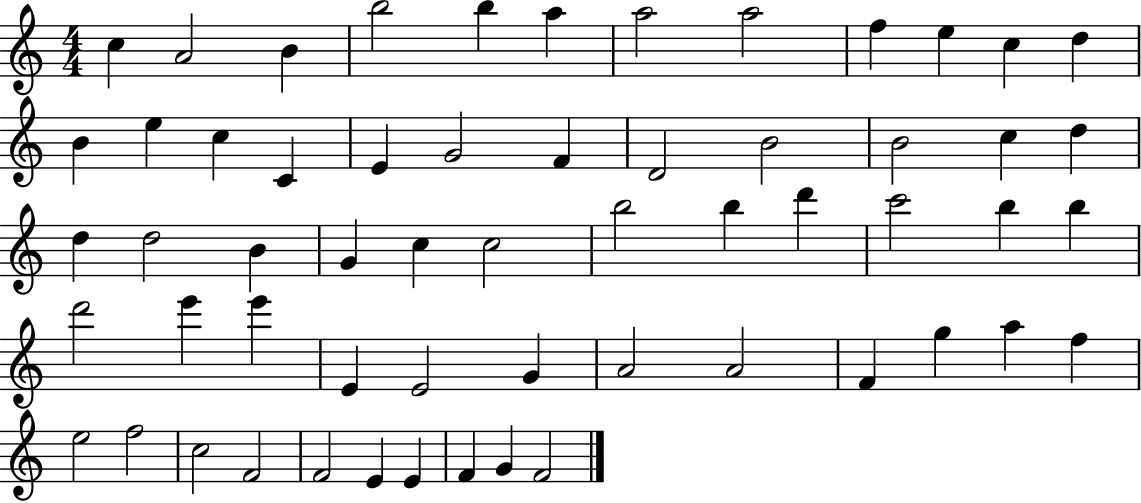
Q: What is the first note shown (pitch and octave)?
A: C5